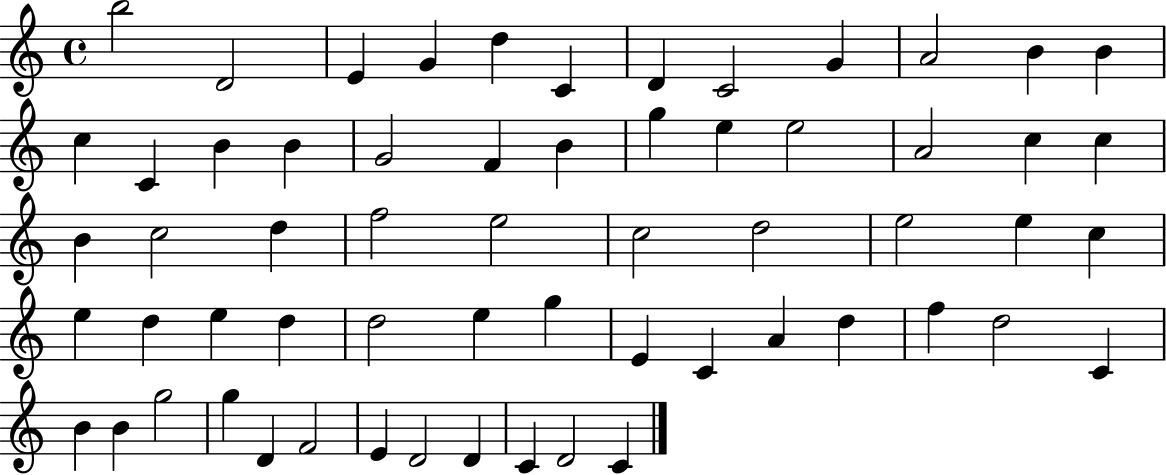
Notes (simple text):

B5/h D4/h E4/q G4/q D5/q C4/q D4/q C4/h G4/q A4/h B4/q B4/q C5/q C4/q B4/q B4/q G4/h F4/q B4/q G5/q E5/q E5/h A4/h C5/q C5/q B4/q C5/h D5/q F5/h E5/h C5/h D5/h E5/h E5/q C5/q E5/q D5/q E5/q D5/q D5/h E5/q G5/q E4/q C4/q A4/q D5/q F5/q D5/h C4/q B4/q B4/q G5/h G5/q D4/q F4/h E4/q D4/h D4/q C4/q D4/h C4/q